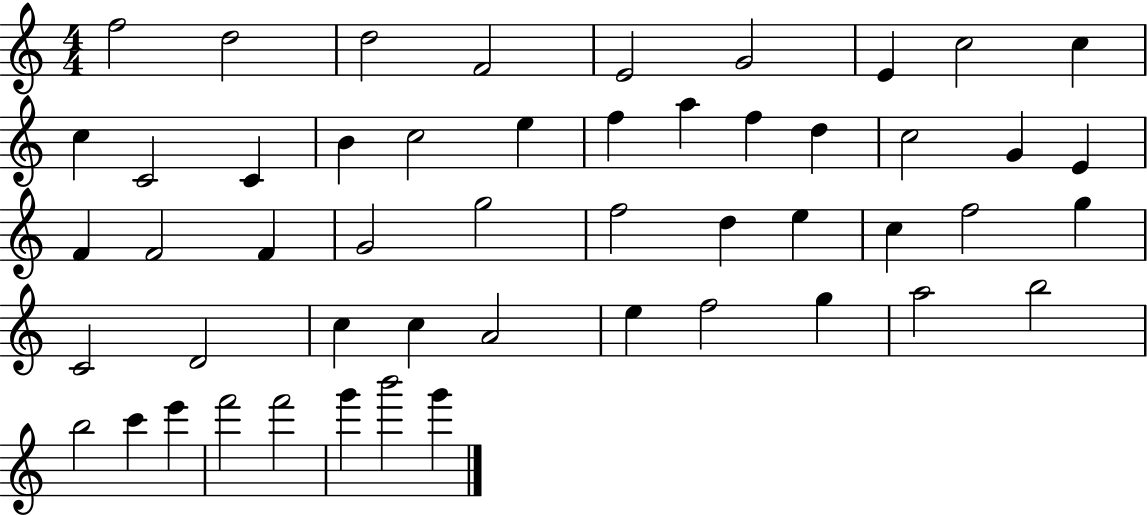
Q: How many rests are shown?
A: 0